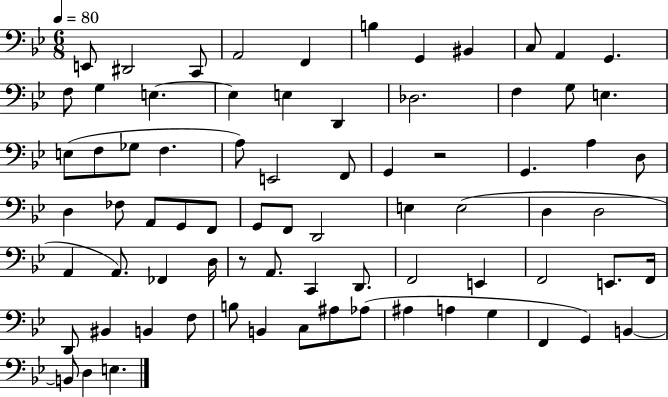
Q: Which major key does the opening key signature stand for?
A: Bb major